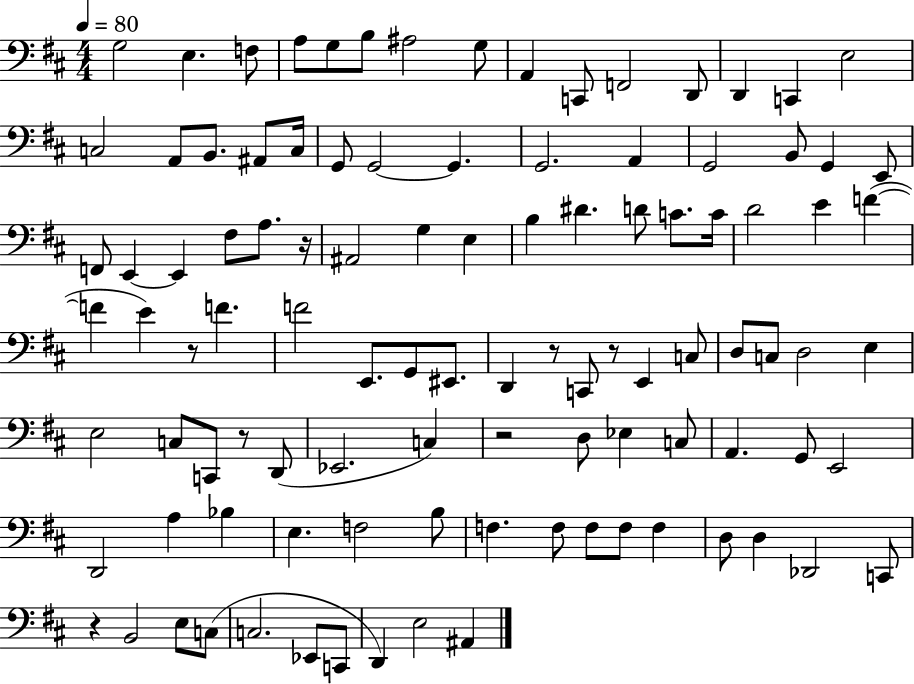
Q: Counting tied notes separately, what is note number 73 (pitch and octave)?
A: D2